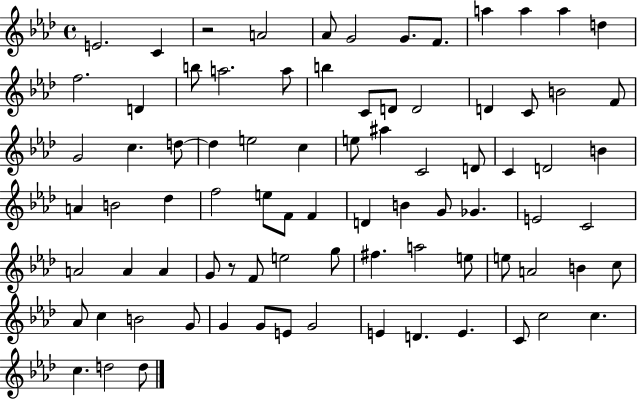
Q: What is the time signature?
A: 4/4